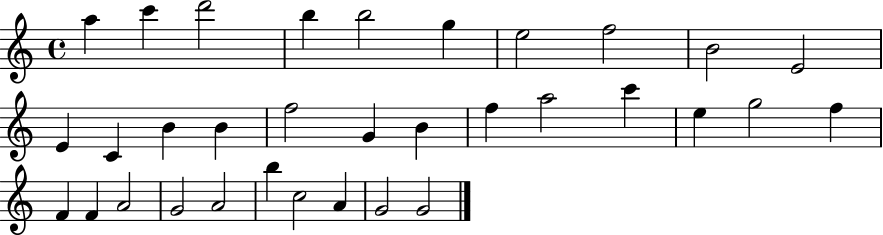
A5/q C6/q D6/h B5/q B5/h G5/q E5/h F5/h B4/h E4/h E4/q C4/q B4/q B4/q F5/h G4/q B4/q F5/q A5/h C6/q E5/q G5/h F5/q F4/q F4/q A4/h G4/h A4/h B5/q C5/h A4/q G4/h G4/h